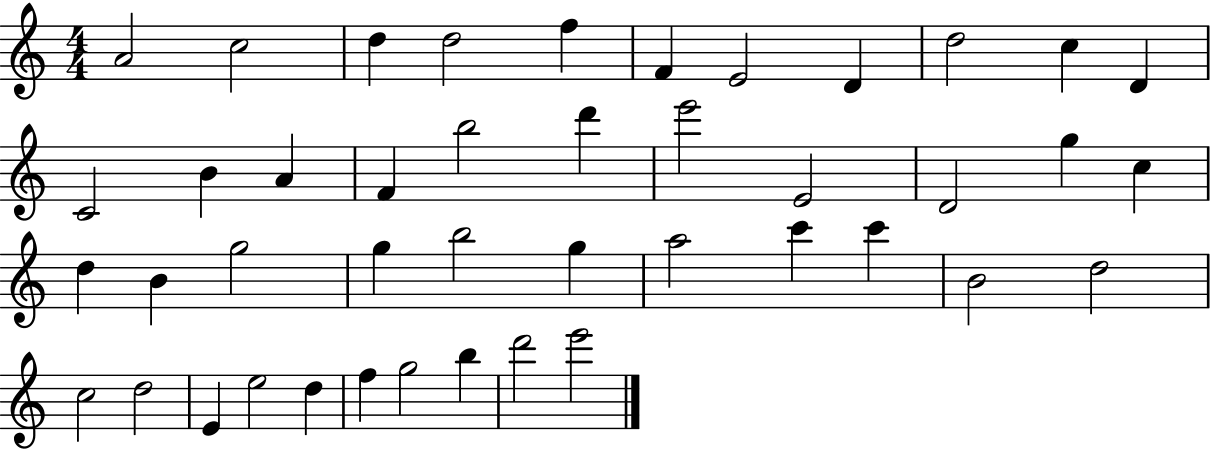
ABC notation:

X:1
T:
M:4/4
L:1/8
K:C
A4 c4 | d2 d4 f2 | F2 E4 D2 | d4 c2 D2 |
C4 B2 A2 | F2 b4 d'2 | e'4 E4 | D4 g2 c2 |
d2 B2 g4 | g2 b4 g2 | a4 c'2 c'2 | B4 d4 |
c4 d4 | E2 e4 d2 | f2 g4 b2 | d'4 e'4 |]